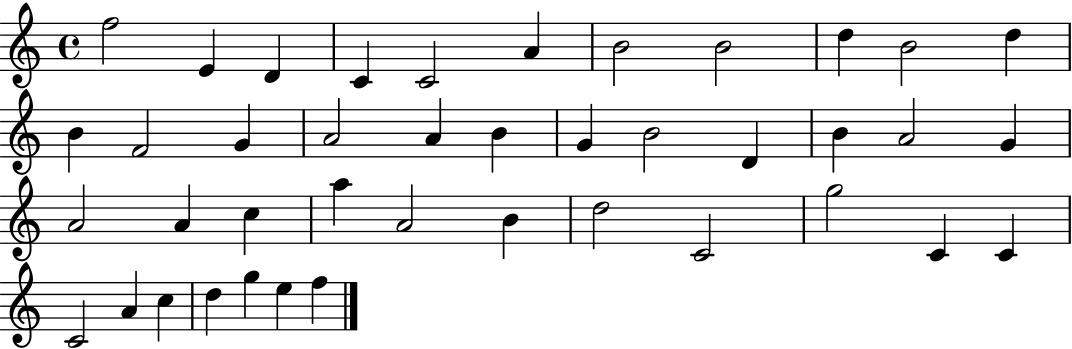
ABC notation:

X:1
T:
M:C
L:1/8
K:C
f4 E2 D2 | C2 C4 A2 | B4 B4 | d2 B4 d2 |
B2 F4 G2 | A4 A2 B2 | G2 B4 D2 | B2 A4 G2 |
A4 A2 c2 | a2 A4 B2 | d4 C4 | g4 C2 C2 |
C4 A2 c2 | d2 g2 e2 f2 |]